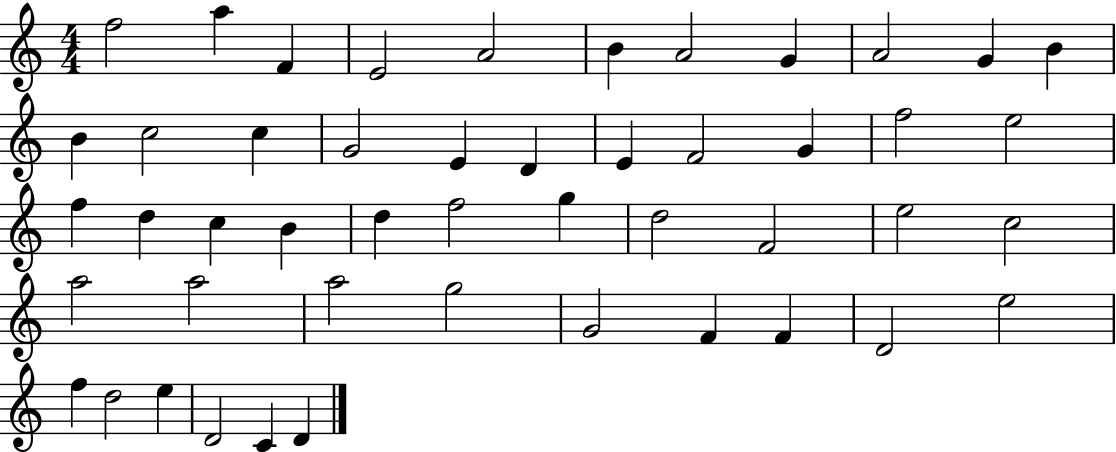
{
  \clef treble
  \numericTimeSignature
  \time 4/4
  \key c \major
  f''2 a''4 f'4 | e'2 a'2 | b'4 a'2 g'4 | a'2 g'4 b'4 | \break b'4 c''2 c''4 | g'2 e'4 d'4 | e'4 f'2 g'4 | f''2 e''2 | \break f''4 d''4 c''4 b'4 | d''4 f''2 g''4 | d''2 f'2 | e''2 c''2 | \break a''2 a''2 | a''2 g''2 | g'2 f'4 f'4 | d'2 e''2 | \break f''4 d''2 e''4 | d'2 c'4 d'4 | \bar "|."
}